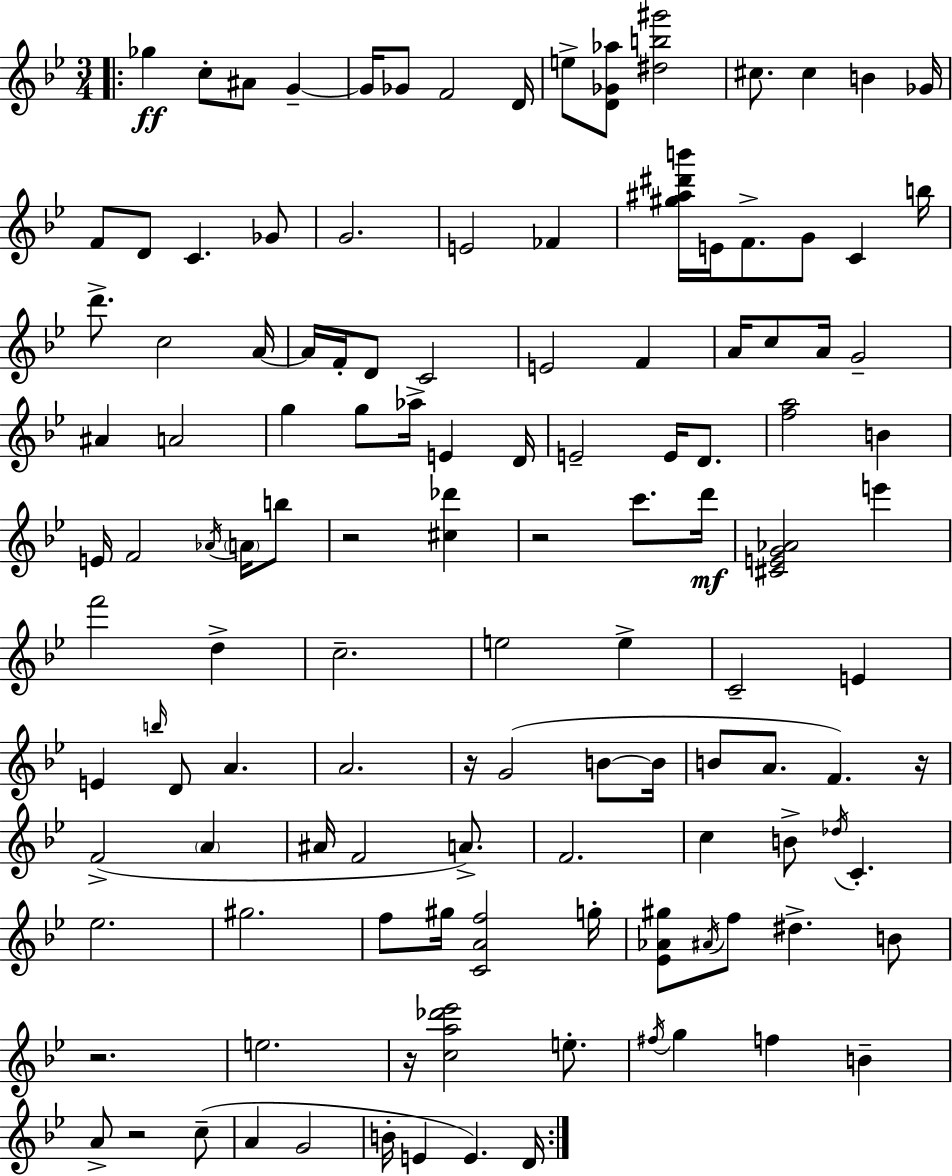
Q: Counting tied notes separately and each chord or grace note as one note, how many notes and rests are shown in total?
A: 124